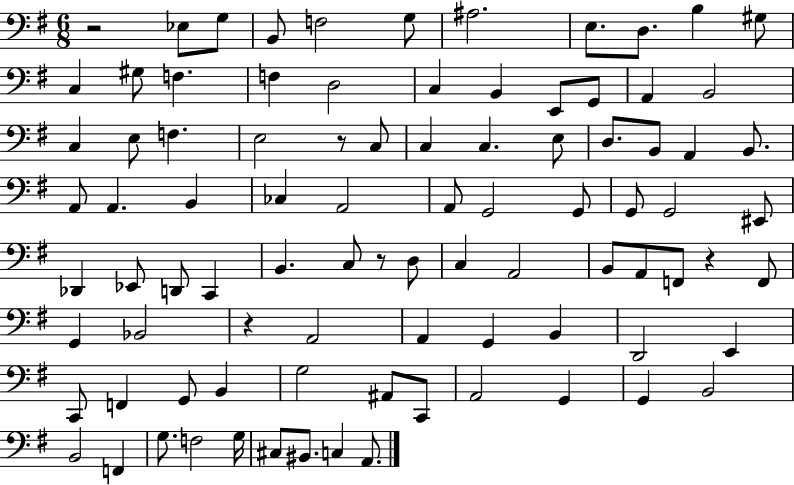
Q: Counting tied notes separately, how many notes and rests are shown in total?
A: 90